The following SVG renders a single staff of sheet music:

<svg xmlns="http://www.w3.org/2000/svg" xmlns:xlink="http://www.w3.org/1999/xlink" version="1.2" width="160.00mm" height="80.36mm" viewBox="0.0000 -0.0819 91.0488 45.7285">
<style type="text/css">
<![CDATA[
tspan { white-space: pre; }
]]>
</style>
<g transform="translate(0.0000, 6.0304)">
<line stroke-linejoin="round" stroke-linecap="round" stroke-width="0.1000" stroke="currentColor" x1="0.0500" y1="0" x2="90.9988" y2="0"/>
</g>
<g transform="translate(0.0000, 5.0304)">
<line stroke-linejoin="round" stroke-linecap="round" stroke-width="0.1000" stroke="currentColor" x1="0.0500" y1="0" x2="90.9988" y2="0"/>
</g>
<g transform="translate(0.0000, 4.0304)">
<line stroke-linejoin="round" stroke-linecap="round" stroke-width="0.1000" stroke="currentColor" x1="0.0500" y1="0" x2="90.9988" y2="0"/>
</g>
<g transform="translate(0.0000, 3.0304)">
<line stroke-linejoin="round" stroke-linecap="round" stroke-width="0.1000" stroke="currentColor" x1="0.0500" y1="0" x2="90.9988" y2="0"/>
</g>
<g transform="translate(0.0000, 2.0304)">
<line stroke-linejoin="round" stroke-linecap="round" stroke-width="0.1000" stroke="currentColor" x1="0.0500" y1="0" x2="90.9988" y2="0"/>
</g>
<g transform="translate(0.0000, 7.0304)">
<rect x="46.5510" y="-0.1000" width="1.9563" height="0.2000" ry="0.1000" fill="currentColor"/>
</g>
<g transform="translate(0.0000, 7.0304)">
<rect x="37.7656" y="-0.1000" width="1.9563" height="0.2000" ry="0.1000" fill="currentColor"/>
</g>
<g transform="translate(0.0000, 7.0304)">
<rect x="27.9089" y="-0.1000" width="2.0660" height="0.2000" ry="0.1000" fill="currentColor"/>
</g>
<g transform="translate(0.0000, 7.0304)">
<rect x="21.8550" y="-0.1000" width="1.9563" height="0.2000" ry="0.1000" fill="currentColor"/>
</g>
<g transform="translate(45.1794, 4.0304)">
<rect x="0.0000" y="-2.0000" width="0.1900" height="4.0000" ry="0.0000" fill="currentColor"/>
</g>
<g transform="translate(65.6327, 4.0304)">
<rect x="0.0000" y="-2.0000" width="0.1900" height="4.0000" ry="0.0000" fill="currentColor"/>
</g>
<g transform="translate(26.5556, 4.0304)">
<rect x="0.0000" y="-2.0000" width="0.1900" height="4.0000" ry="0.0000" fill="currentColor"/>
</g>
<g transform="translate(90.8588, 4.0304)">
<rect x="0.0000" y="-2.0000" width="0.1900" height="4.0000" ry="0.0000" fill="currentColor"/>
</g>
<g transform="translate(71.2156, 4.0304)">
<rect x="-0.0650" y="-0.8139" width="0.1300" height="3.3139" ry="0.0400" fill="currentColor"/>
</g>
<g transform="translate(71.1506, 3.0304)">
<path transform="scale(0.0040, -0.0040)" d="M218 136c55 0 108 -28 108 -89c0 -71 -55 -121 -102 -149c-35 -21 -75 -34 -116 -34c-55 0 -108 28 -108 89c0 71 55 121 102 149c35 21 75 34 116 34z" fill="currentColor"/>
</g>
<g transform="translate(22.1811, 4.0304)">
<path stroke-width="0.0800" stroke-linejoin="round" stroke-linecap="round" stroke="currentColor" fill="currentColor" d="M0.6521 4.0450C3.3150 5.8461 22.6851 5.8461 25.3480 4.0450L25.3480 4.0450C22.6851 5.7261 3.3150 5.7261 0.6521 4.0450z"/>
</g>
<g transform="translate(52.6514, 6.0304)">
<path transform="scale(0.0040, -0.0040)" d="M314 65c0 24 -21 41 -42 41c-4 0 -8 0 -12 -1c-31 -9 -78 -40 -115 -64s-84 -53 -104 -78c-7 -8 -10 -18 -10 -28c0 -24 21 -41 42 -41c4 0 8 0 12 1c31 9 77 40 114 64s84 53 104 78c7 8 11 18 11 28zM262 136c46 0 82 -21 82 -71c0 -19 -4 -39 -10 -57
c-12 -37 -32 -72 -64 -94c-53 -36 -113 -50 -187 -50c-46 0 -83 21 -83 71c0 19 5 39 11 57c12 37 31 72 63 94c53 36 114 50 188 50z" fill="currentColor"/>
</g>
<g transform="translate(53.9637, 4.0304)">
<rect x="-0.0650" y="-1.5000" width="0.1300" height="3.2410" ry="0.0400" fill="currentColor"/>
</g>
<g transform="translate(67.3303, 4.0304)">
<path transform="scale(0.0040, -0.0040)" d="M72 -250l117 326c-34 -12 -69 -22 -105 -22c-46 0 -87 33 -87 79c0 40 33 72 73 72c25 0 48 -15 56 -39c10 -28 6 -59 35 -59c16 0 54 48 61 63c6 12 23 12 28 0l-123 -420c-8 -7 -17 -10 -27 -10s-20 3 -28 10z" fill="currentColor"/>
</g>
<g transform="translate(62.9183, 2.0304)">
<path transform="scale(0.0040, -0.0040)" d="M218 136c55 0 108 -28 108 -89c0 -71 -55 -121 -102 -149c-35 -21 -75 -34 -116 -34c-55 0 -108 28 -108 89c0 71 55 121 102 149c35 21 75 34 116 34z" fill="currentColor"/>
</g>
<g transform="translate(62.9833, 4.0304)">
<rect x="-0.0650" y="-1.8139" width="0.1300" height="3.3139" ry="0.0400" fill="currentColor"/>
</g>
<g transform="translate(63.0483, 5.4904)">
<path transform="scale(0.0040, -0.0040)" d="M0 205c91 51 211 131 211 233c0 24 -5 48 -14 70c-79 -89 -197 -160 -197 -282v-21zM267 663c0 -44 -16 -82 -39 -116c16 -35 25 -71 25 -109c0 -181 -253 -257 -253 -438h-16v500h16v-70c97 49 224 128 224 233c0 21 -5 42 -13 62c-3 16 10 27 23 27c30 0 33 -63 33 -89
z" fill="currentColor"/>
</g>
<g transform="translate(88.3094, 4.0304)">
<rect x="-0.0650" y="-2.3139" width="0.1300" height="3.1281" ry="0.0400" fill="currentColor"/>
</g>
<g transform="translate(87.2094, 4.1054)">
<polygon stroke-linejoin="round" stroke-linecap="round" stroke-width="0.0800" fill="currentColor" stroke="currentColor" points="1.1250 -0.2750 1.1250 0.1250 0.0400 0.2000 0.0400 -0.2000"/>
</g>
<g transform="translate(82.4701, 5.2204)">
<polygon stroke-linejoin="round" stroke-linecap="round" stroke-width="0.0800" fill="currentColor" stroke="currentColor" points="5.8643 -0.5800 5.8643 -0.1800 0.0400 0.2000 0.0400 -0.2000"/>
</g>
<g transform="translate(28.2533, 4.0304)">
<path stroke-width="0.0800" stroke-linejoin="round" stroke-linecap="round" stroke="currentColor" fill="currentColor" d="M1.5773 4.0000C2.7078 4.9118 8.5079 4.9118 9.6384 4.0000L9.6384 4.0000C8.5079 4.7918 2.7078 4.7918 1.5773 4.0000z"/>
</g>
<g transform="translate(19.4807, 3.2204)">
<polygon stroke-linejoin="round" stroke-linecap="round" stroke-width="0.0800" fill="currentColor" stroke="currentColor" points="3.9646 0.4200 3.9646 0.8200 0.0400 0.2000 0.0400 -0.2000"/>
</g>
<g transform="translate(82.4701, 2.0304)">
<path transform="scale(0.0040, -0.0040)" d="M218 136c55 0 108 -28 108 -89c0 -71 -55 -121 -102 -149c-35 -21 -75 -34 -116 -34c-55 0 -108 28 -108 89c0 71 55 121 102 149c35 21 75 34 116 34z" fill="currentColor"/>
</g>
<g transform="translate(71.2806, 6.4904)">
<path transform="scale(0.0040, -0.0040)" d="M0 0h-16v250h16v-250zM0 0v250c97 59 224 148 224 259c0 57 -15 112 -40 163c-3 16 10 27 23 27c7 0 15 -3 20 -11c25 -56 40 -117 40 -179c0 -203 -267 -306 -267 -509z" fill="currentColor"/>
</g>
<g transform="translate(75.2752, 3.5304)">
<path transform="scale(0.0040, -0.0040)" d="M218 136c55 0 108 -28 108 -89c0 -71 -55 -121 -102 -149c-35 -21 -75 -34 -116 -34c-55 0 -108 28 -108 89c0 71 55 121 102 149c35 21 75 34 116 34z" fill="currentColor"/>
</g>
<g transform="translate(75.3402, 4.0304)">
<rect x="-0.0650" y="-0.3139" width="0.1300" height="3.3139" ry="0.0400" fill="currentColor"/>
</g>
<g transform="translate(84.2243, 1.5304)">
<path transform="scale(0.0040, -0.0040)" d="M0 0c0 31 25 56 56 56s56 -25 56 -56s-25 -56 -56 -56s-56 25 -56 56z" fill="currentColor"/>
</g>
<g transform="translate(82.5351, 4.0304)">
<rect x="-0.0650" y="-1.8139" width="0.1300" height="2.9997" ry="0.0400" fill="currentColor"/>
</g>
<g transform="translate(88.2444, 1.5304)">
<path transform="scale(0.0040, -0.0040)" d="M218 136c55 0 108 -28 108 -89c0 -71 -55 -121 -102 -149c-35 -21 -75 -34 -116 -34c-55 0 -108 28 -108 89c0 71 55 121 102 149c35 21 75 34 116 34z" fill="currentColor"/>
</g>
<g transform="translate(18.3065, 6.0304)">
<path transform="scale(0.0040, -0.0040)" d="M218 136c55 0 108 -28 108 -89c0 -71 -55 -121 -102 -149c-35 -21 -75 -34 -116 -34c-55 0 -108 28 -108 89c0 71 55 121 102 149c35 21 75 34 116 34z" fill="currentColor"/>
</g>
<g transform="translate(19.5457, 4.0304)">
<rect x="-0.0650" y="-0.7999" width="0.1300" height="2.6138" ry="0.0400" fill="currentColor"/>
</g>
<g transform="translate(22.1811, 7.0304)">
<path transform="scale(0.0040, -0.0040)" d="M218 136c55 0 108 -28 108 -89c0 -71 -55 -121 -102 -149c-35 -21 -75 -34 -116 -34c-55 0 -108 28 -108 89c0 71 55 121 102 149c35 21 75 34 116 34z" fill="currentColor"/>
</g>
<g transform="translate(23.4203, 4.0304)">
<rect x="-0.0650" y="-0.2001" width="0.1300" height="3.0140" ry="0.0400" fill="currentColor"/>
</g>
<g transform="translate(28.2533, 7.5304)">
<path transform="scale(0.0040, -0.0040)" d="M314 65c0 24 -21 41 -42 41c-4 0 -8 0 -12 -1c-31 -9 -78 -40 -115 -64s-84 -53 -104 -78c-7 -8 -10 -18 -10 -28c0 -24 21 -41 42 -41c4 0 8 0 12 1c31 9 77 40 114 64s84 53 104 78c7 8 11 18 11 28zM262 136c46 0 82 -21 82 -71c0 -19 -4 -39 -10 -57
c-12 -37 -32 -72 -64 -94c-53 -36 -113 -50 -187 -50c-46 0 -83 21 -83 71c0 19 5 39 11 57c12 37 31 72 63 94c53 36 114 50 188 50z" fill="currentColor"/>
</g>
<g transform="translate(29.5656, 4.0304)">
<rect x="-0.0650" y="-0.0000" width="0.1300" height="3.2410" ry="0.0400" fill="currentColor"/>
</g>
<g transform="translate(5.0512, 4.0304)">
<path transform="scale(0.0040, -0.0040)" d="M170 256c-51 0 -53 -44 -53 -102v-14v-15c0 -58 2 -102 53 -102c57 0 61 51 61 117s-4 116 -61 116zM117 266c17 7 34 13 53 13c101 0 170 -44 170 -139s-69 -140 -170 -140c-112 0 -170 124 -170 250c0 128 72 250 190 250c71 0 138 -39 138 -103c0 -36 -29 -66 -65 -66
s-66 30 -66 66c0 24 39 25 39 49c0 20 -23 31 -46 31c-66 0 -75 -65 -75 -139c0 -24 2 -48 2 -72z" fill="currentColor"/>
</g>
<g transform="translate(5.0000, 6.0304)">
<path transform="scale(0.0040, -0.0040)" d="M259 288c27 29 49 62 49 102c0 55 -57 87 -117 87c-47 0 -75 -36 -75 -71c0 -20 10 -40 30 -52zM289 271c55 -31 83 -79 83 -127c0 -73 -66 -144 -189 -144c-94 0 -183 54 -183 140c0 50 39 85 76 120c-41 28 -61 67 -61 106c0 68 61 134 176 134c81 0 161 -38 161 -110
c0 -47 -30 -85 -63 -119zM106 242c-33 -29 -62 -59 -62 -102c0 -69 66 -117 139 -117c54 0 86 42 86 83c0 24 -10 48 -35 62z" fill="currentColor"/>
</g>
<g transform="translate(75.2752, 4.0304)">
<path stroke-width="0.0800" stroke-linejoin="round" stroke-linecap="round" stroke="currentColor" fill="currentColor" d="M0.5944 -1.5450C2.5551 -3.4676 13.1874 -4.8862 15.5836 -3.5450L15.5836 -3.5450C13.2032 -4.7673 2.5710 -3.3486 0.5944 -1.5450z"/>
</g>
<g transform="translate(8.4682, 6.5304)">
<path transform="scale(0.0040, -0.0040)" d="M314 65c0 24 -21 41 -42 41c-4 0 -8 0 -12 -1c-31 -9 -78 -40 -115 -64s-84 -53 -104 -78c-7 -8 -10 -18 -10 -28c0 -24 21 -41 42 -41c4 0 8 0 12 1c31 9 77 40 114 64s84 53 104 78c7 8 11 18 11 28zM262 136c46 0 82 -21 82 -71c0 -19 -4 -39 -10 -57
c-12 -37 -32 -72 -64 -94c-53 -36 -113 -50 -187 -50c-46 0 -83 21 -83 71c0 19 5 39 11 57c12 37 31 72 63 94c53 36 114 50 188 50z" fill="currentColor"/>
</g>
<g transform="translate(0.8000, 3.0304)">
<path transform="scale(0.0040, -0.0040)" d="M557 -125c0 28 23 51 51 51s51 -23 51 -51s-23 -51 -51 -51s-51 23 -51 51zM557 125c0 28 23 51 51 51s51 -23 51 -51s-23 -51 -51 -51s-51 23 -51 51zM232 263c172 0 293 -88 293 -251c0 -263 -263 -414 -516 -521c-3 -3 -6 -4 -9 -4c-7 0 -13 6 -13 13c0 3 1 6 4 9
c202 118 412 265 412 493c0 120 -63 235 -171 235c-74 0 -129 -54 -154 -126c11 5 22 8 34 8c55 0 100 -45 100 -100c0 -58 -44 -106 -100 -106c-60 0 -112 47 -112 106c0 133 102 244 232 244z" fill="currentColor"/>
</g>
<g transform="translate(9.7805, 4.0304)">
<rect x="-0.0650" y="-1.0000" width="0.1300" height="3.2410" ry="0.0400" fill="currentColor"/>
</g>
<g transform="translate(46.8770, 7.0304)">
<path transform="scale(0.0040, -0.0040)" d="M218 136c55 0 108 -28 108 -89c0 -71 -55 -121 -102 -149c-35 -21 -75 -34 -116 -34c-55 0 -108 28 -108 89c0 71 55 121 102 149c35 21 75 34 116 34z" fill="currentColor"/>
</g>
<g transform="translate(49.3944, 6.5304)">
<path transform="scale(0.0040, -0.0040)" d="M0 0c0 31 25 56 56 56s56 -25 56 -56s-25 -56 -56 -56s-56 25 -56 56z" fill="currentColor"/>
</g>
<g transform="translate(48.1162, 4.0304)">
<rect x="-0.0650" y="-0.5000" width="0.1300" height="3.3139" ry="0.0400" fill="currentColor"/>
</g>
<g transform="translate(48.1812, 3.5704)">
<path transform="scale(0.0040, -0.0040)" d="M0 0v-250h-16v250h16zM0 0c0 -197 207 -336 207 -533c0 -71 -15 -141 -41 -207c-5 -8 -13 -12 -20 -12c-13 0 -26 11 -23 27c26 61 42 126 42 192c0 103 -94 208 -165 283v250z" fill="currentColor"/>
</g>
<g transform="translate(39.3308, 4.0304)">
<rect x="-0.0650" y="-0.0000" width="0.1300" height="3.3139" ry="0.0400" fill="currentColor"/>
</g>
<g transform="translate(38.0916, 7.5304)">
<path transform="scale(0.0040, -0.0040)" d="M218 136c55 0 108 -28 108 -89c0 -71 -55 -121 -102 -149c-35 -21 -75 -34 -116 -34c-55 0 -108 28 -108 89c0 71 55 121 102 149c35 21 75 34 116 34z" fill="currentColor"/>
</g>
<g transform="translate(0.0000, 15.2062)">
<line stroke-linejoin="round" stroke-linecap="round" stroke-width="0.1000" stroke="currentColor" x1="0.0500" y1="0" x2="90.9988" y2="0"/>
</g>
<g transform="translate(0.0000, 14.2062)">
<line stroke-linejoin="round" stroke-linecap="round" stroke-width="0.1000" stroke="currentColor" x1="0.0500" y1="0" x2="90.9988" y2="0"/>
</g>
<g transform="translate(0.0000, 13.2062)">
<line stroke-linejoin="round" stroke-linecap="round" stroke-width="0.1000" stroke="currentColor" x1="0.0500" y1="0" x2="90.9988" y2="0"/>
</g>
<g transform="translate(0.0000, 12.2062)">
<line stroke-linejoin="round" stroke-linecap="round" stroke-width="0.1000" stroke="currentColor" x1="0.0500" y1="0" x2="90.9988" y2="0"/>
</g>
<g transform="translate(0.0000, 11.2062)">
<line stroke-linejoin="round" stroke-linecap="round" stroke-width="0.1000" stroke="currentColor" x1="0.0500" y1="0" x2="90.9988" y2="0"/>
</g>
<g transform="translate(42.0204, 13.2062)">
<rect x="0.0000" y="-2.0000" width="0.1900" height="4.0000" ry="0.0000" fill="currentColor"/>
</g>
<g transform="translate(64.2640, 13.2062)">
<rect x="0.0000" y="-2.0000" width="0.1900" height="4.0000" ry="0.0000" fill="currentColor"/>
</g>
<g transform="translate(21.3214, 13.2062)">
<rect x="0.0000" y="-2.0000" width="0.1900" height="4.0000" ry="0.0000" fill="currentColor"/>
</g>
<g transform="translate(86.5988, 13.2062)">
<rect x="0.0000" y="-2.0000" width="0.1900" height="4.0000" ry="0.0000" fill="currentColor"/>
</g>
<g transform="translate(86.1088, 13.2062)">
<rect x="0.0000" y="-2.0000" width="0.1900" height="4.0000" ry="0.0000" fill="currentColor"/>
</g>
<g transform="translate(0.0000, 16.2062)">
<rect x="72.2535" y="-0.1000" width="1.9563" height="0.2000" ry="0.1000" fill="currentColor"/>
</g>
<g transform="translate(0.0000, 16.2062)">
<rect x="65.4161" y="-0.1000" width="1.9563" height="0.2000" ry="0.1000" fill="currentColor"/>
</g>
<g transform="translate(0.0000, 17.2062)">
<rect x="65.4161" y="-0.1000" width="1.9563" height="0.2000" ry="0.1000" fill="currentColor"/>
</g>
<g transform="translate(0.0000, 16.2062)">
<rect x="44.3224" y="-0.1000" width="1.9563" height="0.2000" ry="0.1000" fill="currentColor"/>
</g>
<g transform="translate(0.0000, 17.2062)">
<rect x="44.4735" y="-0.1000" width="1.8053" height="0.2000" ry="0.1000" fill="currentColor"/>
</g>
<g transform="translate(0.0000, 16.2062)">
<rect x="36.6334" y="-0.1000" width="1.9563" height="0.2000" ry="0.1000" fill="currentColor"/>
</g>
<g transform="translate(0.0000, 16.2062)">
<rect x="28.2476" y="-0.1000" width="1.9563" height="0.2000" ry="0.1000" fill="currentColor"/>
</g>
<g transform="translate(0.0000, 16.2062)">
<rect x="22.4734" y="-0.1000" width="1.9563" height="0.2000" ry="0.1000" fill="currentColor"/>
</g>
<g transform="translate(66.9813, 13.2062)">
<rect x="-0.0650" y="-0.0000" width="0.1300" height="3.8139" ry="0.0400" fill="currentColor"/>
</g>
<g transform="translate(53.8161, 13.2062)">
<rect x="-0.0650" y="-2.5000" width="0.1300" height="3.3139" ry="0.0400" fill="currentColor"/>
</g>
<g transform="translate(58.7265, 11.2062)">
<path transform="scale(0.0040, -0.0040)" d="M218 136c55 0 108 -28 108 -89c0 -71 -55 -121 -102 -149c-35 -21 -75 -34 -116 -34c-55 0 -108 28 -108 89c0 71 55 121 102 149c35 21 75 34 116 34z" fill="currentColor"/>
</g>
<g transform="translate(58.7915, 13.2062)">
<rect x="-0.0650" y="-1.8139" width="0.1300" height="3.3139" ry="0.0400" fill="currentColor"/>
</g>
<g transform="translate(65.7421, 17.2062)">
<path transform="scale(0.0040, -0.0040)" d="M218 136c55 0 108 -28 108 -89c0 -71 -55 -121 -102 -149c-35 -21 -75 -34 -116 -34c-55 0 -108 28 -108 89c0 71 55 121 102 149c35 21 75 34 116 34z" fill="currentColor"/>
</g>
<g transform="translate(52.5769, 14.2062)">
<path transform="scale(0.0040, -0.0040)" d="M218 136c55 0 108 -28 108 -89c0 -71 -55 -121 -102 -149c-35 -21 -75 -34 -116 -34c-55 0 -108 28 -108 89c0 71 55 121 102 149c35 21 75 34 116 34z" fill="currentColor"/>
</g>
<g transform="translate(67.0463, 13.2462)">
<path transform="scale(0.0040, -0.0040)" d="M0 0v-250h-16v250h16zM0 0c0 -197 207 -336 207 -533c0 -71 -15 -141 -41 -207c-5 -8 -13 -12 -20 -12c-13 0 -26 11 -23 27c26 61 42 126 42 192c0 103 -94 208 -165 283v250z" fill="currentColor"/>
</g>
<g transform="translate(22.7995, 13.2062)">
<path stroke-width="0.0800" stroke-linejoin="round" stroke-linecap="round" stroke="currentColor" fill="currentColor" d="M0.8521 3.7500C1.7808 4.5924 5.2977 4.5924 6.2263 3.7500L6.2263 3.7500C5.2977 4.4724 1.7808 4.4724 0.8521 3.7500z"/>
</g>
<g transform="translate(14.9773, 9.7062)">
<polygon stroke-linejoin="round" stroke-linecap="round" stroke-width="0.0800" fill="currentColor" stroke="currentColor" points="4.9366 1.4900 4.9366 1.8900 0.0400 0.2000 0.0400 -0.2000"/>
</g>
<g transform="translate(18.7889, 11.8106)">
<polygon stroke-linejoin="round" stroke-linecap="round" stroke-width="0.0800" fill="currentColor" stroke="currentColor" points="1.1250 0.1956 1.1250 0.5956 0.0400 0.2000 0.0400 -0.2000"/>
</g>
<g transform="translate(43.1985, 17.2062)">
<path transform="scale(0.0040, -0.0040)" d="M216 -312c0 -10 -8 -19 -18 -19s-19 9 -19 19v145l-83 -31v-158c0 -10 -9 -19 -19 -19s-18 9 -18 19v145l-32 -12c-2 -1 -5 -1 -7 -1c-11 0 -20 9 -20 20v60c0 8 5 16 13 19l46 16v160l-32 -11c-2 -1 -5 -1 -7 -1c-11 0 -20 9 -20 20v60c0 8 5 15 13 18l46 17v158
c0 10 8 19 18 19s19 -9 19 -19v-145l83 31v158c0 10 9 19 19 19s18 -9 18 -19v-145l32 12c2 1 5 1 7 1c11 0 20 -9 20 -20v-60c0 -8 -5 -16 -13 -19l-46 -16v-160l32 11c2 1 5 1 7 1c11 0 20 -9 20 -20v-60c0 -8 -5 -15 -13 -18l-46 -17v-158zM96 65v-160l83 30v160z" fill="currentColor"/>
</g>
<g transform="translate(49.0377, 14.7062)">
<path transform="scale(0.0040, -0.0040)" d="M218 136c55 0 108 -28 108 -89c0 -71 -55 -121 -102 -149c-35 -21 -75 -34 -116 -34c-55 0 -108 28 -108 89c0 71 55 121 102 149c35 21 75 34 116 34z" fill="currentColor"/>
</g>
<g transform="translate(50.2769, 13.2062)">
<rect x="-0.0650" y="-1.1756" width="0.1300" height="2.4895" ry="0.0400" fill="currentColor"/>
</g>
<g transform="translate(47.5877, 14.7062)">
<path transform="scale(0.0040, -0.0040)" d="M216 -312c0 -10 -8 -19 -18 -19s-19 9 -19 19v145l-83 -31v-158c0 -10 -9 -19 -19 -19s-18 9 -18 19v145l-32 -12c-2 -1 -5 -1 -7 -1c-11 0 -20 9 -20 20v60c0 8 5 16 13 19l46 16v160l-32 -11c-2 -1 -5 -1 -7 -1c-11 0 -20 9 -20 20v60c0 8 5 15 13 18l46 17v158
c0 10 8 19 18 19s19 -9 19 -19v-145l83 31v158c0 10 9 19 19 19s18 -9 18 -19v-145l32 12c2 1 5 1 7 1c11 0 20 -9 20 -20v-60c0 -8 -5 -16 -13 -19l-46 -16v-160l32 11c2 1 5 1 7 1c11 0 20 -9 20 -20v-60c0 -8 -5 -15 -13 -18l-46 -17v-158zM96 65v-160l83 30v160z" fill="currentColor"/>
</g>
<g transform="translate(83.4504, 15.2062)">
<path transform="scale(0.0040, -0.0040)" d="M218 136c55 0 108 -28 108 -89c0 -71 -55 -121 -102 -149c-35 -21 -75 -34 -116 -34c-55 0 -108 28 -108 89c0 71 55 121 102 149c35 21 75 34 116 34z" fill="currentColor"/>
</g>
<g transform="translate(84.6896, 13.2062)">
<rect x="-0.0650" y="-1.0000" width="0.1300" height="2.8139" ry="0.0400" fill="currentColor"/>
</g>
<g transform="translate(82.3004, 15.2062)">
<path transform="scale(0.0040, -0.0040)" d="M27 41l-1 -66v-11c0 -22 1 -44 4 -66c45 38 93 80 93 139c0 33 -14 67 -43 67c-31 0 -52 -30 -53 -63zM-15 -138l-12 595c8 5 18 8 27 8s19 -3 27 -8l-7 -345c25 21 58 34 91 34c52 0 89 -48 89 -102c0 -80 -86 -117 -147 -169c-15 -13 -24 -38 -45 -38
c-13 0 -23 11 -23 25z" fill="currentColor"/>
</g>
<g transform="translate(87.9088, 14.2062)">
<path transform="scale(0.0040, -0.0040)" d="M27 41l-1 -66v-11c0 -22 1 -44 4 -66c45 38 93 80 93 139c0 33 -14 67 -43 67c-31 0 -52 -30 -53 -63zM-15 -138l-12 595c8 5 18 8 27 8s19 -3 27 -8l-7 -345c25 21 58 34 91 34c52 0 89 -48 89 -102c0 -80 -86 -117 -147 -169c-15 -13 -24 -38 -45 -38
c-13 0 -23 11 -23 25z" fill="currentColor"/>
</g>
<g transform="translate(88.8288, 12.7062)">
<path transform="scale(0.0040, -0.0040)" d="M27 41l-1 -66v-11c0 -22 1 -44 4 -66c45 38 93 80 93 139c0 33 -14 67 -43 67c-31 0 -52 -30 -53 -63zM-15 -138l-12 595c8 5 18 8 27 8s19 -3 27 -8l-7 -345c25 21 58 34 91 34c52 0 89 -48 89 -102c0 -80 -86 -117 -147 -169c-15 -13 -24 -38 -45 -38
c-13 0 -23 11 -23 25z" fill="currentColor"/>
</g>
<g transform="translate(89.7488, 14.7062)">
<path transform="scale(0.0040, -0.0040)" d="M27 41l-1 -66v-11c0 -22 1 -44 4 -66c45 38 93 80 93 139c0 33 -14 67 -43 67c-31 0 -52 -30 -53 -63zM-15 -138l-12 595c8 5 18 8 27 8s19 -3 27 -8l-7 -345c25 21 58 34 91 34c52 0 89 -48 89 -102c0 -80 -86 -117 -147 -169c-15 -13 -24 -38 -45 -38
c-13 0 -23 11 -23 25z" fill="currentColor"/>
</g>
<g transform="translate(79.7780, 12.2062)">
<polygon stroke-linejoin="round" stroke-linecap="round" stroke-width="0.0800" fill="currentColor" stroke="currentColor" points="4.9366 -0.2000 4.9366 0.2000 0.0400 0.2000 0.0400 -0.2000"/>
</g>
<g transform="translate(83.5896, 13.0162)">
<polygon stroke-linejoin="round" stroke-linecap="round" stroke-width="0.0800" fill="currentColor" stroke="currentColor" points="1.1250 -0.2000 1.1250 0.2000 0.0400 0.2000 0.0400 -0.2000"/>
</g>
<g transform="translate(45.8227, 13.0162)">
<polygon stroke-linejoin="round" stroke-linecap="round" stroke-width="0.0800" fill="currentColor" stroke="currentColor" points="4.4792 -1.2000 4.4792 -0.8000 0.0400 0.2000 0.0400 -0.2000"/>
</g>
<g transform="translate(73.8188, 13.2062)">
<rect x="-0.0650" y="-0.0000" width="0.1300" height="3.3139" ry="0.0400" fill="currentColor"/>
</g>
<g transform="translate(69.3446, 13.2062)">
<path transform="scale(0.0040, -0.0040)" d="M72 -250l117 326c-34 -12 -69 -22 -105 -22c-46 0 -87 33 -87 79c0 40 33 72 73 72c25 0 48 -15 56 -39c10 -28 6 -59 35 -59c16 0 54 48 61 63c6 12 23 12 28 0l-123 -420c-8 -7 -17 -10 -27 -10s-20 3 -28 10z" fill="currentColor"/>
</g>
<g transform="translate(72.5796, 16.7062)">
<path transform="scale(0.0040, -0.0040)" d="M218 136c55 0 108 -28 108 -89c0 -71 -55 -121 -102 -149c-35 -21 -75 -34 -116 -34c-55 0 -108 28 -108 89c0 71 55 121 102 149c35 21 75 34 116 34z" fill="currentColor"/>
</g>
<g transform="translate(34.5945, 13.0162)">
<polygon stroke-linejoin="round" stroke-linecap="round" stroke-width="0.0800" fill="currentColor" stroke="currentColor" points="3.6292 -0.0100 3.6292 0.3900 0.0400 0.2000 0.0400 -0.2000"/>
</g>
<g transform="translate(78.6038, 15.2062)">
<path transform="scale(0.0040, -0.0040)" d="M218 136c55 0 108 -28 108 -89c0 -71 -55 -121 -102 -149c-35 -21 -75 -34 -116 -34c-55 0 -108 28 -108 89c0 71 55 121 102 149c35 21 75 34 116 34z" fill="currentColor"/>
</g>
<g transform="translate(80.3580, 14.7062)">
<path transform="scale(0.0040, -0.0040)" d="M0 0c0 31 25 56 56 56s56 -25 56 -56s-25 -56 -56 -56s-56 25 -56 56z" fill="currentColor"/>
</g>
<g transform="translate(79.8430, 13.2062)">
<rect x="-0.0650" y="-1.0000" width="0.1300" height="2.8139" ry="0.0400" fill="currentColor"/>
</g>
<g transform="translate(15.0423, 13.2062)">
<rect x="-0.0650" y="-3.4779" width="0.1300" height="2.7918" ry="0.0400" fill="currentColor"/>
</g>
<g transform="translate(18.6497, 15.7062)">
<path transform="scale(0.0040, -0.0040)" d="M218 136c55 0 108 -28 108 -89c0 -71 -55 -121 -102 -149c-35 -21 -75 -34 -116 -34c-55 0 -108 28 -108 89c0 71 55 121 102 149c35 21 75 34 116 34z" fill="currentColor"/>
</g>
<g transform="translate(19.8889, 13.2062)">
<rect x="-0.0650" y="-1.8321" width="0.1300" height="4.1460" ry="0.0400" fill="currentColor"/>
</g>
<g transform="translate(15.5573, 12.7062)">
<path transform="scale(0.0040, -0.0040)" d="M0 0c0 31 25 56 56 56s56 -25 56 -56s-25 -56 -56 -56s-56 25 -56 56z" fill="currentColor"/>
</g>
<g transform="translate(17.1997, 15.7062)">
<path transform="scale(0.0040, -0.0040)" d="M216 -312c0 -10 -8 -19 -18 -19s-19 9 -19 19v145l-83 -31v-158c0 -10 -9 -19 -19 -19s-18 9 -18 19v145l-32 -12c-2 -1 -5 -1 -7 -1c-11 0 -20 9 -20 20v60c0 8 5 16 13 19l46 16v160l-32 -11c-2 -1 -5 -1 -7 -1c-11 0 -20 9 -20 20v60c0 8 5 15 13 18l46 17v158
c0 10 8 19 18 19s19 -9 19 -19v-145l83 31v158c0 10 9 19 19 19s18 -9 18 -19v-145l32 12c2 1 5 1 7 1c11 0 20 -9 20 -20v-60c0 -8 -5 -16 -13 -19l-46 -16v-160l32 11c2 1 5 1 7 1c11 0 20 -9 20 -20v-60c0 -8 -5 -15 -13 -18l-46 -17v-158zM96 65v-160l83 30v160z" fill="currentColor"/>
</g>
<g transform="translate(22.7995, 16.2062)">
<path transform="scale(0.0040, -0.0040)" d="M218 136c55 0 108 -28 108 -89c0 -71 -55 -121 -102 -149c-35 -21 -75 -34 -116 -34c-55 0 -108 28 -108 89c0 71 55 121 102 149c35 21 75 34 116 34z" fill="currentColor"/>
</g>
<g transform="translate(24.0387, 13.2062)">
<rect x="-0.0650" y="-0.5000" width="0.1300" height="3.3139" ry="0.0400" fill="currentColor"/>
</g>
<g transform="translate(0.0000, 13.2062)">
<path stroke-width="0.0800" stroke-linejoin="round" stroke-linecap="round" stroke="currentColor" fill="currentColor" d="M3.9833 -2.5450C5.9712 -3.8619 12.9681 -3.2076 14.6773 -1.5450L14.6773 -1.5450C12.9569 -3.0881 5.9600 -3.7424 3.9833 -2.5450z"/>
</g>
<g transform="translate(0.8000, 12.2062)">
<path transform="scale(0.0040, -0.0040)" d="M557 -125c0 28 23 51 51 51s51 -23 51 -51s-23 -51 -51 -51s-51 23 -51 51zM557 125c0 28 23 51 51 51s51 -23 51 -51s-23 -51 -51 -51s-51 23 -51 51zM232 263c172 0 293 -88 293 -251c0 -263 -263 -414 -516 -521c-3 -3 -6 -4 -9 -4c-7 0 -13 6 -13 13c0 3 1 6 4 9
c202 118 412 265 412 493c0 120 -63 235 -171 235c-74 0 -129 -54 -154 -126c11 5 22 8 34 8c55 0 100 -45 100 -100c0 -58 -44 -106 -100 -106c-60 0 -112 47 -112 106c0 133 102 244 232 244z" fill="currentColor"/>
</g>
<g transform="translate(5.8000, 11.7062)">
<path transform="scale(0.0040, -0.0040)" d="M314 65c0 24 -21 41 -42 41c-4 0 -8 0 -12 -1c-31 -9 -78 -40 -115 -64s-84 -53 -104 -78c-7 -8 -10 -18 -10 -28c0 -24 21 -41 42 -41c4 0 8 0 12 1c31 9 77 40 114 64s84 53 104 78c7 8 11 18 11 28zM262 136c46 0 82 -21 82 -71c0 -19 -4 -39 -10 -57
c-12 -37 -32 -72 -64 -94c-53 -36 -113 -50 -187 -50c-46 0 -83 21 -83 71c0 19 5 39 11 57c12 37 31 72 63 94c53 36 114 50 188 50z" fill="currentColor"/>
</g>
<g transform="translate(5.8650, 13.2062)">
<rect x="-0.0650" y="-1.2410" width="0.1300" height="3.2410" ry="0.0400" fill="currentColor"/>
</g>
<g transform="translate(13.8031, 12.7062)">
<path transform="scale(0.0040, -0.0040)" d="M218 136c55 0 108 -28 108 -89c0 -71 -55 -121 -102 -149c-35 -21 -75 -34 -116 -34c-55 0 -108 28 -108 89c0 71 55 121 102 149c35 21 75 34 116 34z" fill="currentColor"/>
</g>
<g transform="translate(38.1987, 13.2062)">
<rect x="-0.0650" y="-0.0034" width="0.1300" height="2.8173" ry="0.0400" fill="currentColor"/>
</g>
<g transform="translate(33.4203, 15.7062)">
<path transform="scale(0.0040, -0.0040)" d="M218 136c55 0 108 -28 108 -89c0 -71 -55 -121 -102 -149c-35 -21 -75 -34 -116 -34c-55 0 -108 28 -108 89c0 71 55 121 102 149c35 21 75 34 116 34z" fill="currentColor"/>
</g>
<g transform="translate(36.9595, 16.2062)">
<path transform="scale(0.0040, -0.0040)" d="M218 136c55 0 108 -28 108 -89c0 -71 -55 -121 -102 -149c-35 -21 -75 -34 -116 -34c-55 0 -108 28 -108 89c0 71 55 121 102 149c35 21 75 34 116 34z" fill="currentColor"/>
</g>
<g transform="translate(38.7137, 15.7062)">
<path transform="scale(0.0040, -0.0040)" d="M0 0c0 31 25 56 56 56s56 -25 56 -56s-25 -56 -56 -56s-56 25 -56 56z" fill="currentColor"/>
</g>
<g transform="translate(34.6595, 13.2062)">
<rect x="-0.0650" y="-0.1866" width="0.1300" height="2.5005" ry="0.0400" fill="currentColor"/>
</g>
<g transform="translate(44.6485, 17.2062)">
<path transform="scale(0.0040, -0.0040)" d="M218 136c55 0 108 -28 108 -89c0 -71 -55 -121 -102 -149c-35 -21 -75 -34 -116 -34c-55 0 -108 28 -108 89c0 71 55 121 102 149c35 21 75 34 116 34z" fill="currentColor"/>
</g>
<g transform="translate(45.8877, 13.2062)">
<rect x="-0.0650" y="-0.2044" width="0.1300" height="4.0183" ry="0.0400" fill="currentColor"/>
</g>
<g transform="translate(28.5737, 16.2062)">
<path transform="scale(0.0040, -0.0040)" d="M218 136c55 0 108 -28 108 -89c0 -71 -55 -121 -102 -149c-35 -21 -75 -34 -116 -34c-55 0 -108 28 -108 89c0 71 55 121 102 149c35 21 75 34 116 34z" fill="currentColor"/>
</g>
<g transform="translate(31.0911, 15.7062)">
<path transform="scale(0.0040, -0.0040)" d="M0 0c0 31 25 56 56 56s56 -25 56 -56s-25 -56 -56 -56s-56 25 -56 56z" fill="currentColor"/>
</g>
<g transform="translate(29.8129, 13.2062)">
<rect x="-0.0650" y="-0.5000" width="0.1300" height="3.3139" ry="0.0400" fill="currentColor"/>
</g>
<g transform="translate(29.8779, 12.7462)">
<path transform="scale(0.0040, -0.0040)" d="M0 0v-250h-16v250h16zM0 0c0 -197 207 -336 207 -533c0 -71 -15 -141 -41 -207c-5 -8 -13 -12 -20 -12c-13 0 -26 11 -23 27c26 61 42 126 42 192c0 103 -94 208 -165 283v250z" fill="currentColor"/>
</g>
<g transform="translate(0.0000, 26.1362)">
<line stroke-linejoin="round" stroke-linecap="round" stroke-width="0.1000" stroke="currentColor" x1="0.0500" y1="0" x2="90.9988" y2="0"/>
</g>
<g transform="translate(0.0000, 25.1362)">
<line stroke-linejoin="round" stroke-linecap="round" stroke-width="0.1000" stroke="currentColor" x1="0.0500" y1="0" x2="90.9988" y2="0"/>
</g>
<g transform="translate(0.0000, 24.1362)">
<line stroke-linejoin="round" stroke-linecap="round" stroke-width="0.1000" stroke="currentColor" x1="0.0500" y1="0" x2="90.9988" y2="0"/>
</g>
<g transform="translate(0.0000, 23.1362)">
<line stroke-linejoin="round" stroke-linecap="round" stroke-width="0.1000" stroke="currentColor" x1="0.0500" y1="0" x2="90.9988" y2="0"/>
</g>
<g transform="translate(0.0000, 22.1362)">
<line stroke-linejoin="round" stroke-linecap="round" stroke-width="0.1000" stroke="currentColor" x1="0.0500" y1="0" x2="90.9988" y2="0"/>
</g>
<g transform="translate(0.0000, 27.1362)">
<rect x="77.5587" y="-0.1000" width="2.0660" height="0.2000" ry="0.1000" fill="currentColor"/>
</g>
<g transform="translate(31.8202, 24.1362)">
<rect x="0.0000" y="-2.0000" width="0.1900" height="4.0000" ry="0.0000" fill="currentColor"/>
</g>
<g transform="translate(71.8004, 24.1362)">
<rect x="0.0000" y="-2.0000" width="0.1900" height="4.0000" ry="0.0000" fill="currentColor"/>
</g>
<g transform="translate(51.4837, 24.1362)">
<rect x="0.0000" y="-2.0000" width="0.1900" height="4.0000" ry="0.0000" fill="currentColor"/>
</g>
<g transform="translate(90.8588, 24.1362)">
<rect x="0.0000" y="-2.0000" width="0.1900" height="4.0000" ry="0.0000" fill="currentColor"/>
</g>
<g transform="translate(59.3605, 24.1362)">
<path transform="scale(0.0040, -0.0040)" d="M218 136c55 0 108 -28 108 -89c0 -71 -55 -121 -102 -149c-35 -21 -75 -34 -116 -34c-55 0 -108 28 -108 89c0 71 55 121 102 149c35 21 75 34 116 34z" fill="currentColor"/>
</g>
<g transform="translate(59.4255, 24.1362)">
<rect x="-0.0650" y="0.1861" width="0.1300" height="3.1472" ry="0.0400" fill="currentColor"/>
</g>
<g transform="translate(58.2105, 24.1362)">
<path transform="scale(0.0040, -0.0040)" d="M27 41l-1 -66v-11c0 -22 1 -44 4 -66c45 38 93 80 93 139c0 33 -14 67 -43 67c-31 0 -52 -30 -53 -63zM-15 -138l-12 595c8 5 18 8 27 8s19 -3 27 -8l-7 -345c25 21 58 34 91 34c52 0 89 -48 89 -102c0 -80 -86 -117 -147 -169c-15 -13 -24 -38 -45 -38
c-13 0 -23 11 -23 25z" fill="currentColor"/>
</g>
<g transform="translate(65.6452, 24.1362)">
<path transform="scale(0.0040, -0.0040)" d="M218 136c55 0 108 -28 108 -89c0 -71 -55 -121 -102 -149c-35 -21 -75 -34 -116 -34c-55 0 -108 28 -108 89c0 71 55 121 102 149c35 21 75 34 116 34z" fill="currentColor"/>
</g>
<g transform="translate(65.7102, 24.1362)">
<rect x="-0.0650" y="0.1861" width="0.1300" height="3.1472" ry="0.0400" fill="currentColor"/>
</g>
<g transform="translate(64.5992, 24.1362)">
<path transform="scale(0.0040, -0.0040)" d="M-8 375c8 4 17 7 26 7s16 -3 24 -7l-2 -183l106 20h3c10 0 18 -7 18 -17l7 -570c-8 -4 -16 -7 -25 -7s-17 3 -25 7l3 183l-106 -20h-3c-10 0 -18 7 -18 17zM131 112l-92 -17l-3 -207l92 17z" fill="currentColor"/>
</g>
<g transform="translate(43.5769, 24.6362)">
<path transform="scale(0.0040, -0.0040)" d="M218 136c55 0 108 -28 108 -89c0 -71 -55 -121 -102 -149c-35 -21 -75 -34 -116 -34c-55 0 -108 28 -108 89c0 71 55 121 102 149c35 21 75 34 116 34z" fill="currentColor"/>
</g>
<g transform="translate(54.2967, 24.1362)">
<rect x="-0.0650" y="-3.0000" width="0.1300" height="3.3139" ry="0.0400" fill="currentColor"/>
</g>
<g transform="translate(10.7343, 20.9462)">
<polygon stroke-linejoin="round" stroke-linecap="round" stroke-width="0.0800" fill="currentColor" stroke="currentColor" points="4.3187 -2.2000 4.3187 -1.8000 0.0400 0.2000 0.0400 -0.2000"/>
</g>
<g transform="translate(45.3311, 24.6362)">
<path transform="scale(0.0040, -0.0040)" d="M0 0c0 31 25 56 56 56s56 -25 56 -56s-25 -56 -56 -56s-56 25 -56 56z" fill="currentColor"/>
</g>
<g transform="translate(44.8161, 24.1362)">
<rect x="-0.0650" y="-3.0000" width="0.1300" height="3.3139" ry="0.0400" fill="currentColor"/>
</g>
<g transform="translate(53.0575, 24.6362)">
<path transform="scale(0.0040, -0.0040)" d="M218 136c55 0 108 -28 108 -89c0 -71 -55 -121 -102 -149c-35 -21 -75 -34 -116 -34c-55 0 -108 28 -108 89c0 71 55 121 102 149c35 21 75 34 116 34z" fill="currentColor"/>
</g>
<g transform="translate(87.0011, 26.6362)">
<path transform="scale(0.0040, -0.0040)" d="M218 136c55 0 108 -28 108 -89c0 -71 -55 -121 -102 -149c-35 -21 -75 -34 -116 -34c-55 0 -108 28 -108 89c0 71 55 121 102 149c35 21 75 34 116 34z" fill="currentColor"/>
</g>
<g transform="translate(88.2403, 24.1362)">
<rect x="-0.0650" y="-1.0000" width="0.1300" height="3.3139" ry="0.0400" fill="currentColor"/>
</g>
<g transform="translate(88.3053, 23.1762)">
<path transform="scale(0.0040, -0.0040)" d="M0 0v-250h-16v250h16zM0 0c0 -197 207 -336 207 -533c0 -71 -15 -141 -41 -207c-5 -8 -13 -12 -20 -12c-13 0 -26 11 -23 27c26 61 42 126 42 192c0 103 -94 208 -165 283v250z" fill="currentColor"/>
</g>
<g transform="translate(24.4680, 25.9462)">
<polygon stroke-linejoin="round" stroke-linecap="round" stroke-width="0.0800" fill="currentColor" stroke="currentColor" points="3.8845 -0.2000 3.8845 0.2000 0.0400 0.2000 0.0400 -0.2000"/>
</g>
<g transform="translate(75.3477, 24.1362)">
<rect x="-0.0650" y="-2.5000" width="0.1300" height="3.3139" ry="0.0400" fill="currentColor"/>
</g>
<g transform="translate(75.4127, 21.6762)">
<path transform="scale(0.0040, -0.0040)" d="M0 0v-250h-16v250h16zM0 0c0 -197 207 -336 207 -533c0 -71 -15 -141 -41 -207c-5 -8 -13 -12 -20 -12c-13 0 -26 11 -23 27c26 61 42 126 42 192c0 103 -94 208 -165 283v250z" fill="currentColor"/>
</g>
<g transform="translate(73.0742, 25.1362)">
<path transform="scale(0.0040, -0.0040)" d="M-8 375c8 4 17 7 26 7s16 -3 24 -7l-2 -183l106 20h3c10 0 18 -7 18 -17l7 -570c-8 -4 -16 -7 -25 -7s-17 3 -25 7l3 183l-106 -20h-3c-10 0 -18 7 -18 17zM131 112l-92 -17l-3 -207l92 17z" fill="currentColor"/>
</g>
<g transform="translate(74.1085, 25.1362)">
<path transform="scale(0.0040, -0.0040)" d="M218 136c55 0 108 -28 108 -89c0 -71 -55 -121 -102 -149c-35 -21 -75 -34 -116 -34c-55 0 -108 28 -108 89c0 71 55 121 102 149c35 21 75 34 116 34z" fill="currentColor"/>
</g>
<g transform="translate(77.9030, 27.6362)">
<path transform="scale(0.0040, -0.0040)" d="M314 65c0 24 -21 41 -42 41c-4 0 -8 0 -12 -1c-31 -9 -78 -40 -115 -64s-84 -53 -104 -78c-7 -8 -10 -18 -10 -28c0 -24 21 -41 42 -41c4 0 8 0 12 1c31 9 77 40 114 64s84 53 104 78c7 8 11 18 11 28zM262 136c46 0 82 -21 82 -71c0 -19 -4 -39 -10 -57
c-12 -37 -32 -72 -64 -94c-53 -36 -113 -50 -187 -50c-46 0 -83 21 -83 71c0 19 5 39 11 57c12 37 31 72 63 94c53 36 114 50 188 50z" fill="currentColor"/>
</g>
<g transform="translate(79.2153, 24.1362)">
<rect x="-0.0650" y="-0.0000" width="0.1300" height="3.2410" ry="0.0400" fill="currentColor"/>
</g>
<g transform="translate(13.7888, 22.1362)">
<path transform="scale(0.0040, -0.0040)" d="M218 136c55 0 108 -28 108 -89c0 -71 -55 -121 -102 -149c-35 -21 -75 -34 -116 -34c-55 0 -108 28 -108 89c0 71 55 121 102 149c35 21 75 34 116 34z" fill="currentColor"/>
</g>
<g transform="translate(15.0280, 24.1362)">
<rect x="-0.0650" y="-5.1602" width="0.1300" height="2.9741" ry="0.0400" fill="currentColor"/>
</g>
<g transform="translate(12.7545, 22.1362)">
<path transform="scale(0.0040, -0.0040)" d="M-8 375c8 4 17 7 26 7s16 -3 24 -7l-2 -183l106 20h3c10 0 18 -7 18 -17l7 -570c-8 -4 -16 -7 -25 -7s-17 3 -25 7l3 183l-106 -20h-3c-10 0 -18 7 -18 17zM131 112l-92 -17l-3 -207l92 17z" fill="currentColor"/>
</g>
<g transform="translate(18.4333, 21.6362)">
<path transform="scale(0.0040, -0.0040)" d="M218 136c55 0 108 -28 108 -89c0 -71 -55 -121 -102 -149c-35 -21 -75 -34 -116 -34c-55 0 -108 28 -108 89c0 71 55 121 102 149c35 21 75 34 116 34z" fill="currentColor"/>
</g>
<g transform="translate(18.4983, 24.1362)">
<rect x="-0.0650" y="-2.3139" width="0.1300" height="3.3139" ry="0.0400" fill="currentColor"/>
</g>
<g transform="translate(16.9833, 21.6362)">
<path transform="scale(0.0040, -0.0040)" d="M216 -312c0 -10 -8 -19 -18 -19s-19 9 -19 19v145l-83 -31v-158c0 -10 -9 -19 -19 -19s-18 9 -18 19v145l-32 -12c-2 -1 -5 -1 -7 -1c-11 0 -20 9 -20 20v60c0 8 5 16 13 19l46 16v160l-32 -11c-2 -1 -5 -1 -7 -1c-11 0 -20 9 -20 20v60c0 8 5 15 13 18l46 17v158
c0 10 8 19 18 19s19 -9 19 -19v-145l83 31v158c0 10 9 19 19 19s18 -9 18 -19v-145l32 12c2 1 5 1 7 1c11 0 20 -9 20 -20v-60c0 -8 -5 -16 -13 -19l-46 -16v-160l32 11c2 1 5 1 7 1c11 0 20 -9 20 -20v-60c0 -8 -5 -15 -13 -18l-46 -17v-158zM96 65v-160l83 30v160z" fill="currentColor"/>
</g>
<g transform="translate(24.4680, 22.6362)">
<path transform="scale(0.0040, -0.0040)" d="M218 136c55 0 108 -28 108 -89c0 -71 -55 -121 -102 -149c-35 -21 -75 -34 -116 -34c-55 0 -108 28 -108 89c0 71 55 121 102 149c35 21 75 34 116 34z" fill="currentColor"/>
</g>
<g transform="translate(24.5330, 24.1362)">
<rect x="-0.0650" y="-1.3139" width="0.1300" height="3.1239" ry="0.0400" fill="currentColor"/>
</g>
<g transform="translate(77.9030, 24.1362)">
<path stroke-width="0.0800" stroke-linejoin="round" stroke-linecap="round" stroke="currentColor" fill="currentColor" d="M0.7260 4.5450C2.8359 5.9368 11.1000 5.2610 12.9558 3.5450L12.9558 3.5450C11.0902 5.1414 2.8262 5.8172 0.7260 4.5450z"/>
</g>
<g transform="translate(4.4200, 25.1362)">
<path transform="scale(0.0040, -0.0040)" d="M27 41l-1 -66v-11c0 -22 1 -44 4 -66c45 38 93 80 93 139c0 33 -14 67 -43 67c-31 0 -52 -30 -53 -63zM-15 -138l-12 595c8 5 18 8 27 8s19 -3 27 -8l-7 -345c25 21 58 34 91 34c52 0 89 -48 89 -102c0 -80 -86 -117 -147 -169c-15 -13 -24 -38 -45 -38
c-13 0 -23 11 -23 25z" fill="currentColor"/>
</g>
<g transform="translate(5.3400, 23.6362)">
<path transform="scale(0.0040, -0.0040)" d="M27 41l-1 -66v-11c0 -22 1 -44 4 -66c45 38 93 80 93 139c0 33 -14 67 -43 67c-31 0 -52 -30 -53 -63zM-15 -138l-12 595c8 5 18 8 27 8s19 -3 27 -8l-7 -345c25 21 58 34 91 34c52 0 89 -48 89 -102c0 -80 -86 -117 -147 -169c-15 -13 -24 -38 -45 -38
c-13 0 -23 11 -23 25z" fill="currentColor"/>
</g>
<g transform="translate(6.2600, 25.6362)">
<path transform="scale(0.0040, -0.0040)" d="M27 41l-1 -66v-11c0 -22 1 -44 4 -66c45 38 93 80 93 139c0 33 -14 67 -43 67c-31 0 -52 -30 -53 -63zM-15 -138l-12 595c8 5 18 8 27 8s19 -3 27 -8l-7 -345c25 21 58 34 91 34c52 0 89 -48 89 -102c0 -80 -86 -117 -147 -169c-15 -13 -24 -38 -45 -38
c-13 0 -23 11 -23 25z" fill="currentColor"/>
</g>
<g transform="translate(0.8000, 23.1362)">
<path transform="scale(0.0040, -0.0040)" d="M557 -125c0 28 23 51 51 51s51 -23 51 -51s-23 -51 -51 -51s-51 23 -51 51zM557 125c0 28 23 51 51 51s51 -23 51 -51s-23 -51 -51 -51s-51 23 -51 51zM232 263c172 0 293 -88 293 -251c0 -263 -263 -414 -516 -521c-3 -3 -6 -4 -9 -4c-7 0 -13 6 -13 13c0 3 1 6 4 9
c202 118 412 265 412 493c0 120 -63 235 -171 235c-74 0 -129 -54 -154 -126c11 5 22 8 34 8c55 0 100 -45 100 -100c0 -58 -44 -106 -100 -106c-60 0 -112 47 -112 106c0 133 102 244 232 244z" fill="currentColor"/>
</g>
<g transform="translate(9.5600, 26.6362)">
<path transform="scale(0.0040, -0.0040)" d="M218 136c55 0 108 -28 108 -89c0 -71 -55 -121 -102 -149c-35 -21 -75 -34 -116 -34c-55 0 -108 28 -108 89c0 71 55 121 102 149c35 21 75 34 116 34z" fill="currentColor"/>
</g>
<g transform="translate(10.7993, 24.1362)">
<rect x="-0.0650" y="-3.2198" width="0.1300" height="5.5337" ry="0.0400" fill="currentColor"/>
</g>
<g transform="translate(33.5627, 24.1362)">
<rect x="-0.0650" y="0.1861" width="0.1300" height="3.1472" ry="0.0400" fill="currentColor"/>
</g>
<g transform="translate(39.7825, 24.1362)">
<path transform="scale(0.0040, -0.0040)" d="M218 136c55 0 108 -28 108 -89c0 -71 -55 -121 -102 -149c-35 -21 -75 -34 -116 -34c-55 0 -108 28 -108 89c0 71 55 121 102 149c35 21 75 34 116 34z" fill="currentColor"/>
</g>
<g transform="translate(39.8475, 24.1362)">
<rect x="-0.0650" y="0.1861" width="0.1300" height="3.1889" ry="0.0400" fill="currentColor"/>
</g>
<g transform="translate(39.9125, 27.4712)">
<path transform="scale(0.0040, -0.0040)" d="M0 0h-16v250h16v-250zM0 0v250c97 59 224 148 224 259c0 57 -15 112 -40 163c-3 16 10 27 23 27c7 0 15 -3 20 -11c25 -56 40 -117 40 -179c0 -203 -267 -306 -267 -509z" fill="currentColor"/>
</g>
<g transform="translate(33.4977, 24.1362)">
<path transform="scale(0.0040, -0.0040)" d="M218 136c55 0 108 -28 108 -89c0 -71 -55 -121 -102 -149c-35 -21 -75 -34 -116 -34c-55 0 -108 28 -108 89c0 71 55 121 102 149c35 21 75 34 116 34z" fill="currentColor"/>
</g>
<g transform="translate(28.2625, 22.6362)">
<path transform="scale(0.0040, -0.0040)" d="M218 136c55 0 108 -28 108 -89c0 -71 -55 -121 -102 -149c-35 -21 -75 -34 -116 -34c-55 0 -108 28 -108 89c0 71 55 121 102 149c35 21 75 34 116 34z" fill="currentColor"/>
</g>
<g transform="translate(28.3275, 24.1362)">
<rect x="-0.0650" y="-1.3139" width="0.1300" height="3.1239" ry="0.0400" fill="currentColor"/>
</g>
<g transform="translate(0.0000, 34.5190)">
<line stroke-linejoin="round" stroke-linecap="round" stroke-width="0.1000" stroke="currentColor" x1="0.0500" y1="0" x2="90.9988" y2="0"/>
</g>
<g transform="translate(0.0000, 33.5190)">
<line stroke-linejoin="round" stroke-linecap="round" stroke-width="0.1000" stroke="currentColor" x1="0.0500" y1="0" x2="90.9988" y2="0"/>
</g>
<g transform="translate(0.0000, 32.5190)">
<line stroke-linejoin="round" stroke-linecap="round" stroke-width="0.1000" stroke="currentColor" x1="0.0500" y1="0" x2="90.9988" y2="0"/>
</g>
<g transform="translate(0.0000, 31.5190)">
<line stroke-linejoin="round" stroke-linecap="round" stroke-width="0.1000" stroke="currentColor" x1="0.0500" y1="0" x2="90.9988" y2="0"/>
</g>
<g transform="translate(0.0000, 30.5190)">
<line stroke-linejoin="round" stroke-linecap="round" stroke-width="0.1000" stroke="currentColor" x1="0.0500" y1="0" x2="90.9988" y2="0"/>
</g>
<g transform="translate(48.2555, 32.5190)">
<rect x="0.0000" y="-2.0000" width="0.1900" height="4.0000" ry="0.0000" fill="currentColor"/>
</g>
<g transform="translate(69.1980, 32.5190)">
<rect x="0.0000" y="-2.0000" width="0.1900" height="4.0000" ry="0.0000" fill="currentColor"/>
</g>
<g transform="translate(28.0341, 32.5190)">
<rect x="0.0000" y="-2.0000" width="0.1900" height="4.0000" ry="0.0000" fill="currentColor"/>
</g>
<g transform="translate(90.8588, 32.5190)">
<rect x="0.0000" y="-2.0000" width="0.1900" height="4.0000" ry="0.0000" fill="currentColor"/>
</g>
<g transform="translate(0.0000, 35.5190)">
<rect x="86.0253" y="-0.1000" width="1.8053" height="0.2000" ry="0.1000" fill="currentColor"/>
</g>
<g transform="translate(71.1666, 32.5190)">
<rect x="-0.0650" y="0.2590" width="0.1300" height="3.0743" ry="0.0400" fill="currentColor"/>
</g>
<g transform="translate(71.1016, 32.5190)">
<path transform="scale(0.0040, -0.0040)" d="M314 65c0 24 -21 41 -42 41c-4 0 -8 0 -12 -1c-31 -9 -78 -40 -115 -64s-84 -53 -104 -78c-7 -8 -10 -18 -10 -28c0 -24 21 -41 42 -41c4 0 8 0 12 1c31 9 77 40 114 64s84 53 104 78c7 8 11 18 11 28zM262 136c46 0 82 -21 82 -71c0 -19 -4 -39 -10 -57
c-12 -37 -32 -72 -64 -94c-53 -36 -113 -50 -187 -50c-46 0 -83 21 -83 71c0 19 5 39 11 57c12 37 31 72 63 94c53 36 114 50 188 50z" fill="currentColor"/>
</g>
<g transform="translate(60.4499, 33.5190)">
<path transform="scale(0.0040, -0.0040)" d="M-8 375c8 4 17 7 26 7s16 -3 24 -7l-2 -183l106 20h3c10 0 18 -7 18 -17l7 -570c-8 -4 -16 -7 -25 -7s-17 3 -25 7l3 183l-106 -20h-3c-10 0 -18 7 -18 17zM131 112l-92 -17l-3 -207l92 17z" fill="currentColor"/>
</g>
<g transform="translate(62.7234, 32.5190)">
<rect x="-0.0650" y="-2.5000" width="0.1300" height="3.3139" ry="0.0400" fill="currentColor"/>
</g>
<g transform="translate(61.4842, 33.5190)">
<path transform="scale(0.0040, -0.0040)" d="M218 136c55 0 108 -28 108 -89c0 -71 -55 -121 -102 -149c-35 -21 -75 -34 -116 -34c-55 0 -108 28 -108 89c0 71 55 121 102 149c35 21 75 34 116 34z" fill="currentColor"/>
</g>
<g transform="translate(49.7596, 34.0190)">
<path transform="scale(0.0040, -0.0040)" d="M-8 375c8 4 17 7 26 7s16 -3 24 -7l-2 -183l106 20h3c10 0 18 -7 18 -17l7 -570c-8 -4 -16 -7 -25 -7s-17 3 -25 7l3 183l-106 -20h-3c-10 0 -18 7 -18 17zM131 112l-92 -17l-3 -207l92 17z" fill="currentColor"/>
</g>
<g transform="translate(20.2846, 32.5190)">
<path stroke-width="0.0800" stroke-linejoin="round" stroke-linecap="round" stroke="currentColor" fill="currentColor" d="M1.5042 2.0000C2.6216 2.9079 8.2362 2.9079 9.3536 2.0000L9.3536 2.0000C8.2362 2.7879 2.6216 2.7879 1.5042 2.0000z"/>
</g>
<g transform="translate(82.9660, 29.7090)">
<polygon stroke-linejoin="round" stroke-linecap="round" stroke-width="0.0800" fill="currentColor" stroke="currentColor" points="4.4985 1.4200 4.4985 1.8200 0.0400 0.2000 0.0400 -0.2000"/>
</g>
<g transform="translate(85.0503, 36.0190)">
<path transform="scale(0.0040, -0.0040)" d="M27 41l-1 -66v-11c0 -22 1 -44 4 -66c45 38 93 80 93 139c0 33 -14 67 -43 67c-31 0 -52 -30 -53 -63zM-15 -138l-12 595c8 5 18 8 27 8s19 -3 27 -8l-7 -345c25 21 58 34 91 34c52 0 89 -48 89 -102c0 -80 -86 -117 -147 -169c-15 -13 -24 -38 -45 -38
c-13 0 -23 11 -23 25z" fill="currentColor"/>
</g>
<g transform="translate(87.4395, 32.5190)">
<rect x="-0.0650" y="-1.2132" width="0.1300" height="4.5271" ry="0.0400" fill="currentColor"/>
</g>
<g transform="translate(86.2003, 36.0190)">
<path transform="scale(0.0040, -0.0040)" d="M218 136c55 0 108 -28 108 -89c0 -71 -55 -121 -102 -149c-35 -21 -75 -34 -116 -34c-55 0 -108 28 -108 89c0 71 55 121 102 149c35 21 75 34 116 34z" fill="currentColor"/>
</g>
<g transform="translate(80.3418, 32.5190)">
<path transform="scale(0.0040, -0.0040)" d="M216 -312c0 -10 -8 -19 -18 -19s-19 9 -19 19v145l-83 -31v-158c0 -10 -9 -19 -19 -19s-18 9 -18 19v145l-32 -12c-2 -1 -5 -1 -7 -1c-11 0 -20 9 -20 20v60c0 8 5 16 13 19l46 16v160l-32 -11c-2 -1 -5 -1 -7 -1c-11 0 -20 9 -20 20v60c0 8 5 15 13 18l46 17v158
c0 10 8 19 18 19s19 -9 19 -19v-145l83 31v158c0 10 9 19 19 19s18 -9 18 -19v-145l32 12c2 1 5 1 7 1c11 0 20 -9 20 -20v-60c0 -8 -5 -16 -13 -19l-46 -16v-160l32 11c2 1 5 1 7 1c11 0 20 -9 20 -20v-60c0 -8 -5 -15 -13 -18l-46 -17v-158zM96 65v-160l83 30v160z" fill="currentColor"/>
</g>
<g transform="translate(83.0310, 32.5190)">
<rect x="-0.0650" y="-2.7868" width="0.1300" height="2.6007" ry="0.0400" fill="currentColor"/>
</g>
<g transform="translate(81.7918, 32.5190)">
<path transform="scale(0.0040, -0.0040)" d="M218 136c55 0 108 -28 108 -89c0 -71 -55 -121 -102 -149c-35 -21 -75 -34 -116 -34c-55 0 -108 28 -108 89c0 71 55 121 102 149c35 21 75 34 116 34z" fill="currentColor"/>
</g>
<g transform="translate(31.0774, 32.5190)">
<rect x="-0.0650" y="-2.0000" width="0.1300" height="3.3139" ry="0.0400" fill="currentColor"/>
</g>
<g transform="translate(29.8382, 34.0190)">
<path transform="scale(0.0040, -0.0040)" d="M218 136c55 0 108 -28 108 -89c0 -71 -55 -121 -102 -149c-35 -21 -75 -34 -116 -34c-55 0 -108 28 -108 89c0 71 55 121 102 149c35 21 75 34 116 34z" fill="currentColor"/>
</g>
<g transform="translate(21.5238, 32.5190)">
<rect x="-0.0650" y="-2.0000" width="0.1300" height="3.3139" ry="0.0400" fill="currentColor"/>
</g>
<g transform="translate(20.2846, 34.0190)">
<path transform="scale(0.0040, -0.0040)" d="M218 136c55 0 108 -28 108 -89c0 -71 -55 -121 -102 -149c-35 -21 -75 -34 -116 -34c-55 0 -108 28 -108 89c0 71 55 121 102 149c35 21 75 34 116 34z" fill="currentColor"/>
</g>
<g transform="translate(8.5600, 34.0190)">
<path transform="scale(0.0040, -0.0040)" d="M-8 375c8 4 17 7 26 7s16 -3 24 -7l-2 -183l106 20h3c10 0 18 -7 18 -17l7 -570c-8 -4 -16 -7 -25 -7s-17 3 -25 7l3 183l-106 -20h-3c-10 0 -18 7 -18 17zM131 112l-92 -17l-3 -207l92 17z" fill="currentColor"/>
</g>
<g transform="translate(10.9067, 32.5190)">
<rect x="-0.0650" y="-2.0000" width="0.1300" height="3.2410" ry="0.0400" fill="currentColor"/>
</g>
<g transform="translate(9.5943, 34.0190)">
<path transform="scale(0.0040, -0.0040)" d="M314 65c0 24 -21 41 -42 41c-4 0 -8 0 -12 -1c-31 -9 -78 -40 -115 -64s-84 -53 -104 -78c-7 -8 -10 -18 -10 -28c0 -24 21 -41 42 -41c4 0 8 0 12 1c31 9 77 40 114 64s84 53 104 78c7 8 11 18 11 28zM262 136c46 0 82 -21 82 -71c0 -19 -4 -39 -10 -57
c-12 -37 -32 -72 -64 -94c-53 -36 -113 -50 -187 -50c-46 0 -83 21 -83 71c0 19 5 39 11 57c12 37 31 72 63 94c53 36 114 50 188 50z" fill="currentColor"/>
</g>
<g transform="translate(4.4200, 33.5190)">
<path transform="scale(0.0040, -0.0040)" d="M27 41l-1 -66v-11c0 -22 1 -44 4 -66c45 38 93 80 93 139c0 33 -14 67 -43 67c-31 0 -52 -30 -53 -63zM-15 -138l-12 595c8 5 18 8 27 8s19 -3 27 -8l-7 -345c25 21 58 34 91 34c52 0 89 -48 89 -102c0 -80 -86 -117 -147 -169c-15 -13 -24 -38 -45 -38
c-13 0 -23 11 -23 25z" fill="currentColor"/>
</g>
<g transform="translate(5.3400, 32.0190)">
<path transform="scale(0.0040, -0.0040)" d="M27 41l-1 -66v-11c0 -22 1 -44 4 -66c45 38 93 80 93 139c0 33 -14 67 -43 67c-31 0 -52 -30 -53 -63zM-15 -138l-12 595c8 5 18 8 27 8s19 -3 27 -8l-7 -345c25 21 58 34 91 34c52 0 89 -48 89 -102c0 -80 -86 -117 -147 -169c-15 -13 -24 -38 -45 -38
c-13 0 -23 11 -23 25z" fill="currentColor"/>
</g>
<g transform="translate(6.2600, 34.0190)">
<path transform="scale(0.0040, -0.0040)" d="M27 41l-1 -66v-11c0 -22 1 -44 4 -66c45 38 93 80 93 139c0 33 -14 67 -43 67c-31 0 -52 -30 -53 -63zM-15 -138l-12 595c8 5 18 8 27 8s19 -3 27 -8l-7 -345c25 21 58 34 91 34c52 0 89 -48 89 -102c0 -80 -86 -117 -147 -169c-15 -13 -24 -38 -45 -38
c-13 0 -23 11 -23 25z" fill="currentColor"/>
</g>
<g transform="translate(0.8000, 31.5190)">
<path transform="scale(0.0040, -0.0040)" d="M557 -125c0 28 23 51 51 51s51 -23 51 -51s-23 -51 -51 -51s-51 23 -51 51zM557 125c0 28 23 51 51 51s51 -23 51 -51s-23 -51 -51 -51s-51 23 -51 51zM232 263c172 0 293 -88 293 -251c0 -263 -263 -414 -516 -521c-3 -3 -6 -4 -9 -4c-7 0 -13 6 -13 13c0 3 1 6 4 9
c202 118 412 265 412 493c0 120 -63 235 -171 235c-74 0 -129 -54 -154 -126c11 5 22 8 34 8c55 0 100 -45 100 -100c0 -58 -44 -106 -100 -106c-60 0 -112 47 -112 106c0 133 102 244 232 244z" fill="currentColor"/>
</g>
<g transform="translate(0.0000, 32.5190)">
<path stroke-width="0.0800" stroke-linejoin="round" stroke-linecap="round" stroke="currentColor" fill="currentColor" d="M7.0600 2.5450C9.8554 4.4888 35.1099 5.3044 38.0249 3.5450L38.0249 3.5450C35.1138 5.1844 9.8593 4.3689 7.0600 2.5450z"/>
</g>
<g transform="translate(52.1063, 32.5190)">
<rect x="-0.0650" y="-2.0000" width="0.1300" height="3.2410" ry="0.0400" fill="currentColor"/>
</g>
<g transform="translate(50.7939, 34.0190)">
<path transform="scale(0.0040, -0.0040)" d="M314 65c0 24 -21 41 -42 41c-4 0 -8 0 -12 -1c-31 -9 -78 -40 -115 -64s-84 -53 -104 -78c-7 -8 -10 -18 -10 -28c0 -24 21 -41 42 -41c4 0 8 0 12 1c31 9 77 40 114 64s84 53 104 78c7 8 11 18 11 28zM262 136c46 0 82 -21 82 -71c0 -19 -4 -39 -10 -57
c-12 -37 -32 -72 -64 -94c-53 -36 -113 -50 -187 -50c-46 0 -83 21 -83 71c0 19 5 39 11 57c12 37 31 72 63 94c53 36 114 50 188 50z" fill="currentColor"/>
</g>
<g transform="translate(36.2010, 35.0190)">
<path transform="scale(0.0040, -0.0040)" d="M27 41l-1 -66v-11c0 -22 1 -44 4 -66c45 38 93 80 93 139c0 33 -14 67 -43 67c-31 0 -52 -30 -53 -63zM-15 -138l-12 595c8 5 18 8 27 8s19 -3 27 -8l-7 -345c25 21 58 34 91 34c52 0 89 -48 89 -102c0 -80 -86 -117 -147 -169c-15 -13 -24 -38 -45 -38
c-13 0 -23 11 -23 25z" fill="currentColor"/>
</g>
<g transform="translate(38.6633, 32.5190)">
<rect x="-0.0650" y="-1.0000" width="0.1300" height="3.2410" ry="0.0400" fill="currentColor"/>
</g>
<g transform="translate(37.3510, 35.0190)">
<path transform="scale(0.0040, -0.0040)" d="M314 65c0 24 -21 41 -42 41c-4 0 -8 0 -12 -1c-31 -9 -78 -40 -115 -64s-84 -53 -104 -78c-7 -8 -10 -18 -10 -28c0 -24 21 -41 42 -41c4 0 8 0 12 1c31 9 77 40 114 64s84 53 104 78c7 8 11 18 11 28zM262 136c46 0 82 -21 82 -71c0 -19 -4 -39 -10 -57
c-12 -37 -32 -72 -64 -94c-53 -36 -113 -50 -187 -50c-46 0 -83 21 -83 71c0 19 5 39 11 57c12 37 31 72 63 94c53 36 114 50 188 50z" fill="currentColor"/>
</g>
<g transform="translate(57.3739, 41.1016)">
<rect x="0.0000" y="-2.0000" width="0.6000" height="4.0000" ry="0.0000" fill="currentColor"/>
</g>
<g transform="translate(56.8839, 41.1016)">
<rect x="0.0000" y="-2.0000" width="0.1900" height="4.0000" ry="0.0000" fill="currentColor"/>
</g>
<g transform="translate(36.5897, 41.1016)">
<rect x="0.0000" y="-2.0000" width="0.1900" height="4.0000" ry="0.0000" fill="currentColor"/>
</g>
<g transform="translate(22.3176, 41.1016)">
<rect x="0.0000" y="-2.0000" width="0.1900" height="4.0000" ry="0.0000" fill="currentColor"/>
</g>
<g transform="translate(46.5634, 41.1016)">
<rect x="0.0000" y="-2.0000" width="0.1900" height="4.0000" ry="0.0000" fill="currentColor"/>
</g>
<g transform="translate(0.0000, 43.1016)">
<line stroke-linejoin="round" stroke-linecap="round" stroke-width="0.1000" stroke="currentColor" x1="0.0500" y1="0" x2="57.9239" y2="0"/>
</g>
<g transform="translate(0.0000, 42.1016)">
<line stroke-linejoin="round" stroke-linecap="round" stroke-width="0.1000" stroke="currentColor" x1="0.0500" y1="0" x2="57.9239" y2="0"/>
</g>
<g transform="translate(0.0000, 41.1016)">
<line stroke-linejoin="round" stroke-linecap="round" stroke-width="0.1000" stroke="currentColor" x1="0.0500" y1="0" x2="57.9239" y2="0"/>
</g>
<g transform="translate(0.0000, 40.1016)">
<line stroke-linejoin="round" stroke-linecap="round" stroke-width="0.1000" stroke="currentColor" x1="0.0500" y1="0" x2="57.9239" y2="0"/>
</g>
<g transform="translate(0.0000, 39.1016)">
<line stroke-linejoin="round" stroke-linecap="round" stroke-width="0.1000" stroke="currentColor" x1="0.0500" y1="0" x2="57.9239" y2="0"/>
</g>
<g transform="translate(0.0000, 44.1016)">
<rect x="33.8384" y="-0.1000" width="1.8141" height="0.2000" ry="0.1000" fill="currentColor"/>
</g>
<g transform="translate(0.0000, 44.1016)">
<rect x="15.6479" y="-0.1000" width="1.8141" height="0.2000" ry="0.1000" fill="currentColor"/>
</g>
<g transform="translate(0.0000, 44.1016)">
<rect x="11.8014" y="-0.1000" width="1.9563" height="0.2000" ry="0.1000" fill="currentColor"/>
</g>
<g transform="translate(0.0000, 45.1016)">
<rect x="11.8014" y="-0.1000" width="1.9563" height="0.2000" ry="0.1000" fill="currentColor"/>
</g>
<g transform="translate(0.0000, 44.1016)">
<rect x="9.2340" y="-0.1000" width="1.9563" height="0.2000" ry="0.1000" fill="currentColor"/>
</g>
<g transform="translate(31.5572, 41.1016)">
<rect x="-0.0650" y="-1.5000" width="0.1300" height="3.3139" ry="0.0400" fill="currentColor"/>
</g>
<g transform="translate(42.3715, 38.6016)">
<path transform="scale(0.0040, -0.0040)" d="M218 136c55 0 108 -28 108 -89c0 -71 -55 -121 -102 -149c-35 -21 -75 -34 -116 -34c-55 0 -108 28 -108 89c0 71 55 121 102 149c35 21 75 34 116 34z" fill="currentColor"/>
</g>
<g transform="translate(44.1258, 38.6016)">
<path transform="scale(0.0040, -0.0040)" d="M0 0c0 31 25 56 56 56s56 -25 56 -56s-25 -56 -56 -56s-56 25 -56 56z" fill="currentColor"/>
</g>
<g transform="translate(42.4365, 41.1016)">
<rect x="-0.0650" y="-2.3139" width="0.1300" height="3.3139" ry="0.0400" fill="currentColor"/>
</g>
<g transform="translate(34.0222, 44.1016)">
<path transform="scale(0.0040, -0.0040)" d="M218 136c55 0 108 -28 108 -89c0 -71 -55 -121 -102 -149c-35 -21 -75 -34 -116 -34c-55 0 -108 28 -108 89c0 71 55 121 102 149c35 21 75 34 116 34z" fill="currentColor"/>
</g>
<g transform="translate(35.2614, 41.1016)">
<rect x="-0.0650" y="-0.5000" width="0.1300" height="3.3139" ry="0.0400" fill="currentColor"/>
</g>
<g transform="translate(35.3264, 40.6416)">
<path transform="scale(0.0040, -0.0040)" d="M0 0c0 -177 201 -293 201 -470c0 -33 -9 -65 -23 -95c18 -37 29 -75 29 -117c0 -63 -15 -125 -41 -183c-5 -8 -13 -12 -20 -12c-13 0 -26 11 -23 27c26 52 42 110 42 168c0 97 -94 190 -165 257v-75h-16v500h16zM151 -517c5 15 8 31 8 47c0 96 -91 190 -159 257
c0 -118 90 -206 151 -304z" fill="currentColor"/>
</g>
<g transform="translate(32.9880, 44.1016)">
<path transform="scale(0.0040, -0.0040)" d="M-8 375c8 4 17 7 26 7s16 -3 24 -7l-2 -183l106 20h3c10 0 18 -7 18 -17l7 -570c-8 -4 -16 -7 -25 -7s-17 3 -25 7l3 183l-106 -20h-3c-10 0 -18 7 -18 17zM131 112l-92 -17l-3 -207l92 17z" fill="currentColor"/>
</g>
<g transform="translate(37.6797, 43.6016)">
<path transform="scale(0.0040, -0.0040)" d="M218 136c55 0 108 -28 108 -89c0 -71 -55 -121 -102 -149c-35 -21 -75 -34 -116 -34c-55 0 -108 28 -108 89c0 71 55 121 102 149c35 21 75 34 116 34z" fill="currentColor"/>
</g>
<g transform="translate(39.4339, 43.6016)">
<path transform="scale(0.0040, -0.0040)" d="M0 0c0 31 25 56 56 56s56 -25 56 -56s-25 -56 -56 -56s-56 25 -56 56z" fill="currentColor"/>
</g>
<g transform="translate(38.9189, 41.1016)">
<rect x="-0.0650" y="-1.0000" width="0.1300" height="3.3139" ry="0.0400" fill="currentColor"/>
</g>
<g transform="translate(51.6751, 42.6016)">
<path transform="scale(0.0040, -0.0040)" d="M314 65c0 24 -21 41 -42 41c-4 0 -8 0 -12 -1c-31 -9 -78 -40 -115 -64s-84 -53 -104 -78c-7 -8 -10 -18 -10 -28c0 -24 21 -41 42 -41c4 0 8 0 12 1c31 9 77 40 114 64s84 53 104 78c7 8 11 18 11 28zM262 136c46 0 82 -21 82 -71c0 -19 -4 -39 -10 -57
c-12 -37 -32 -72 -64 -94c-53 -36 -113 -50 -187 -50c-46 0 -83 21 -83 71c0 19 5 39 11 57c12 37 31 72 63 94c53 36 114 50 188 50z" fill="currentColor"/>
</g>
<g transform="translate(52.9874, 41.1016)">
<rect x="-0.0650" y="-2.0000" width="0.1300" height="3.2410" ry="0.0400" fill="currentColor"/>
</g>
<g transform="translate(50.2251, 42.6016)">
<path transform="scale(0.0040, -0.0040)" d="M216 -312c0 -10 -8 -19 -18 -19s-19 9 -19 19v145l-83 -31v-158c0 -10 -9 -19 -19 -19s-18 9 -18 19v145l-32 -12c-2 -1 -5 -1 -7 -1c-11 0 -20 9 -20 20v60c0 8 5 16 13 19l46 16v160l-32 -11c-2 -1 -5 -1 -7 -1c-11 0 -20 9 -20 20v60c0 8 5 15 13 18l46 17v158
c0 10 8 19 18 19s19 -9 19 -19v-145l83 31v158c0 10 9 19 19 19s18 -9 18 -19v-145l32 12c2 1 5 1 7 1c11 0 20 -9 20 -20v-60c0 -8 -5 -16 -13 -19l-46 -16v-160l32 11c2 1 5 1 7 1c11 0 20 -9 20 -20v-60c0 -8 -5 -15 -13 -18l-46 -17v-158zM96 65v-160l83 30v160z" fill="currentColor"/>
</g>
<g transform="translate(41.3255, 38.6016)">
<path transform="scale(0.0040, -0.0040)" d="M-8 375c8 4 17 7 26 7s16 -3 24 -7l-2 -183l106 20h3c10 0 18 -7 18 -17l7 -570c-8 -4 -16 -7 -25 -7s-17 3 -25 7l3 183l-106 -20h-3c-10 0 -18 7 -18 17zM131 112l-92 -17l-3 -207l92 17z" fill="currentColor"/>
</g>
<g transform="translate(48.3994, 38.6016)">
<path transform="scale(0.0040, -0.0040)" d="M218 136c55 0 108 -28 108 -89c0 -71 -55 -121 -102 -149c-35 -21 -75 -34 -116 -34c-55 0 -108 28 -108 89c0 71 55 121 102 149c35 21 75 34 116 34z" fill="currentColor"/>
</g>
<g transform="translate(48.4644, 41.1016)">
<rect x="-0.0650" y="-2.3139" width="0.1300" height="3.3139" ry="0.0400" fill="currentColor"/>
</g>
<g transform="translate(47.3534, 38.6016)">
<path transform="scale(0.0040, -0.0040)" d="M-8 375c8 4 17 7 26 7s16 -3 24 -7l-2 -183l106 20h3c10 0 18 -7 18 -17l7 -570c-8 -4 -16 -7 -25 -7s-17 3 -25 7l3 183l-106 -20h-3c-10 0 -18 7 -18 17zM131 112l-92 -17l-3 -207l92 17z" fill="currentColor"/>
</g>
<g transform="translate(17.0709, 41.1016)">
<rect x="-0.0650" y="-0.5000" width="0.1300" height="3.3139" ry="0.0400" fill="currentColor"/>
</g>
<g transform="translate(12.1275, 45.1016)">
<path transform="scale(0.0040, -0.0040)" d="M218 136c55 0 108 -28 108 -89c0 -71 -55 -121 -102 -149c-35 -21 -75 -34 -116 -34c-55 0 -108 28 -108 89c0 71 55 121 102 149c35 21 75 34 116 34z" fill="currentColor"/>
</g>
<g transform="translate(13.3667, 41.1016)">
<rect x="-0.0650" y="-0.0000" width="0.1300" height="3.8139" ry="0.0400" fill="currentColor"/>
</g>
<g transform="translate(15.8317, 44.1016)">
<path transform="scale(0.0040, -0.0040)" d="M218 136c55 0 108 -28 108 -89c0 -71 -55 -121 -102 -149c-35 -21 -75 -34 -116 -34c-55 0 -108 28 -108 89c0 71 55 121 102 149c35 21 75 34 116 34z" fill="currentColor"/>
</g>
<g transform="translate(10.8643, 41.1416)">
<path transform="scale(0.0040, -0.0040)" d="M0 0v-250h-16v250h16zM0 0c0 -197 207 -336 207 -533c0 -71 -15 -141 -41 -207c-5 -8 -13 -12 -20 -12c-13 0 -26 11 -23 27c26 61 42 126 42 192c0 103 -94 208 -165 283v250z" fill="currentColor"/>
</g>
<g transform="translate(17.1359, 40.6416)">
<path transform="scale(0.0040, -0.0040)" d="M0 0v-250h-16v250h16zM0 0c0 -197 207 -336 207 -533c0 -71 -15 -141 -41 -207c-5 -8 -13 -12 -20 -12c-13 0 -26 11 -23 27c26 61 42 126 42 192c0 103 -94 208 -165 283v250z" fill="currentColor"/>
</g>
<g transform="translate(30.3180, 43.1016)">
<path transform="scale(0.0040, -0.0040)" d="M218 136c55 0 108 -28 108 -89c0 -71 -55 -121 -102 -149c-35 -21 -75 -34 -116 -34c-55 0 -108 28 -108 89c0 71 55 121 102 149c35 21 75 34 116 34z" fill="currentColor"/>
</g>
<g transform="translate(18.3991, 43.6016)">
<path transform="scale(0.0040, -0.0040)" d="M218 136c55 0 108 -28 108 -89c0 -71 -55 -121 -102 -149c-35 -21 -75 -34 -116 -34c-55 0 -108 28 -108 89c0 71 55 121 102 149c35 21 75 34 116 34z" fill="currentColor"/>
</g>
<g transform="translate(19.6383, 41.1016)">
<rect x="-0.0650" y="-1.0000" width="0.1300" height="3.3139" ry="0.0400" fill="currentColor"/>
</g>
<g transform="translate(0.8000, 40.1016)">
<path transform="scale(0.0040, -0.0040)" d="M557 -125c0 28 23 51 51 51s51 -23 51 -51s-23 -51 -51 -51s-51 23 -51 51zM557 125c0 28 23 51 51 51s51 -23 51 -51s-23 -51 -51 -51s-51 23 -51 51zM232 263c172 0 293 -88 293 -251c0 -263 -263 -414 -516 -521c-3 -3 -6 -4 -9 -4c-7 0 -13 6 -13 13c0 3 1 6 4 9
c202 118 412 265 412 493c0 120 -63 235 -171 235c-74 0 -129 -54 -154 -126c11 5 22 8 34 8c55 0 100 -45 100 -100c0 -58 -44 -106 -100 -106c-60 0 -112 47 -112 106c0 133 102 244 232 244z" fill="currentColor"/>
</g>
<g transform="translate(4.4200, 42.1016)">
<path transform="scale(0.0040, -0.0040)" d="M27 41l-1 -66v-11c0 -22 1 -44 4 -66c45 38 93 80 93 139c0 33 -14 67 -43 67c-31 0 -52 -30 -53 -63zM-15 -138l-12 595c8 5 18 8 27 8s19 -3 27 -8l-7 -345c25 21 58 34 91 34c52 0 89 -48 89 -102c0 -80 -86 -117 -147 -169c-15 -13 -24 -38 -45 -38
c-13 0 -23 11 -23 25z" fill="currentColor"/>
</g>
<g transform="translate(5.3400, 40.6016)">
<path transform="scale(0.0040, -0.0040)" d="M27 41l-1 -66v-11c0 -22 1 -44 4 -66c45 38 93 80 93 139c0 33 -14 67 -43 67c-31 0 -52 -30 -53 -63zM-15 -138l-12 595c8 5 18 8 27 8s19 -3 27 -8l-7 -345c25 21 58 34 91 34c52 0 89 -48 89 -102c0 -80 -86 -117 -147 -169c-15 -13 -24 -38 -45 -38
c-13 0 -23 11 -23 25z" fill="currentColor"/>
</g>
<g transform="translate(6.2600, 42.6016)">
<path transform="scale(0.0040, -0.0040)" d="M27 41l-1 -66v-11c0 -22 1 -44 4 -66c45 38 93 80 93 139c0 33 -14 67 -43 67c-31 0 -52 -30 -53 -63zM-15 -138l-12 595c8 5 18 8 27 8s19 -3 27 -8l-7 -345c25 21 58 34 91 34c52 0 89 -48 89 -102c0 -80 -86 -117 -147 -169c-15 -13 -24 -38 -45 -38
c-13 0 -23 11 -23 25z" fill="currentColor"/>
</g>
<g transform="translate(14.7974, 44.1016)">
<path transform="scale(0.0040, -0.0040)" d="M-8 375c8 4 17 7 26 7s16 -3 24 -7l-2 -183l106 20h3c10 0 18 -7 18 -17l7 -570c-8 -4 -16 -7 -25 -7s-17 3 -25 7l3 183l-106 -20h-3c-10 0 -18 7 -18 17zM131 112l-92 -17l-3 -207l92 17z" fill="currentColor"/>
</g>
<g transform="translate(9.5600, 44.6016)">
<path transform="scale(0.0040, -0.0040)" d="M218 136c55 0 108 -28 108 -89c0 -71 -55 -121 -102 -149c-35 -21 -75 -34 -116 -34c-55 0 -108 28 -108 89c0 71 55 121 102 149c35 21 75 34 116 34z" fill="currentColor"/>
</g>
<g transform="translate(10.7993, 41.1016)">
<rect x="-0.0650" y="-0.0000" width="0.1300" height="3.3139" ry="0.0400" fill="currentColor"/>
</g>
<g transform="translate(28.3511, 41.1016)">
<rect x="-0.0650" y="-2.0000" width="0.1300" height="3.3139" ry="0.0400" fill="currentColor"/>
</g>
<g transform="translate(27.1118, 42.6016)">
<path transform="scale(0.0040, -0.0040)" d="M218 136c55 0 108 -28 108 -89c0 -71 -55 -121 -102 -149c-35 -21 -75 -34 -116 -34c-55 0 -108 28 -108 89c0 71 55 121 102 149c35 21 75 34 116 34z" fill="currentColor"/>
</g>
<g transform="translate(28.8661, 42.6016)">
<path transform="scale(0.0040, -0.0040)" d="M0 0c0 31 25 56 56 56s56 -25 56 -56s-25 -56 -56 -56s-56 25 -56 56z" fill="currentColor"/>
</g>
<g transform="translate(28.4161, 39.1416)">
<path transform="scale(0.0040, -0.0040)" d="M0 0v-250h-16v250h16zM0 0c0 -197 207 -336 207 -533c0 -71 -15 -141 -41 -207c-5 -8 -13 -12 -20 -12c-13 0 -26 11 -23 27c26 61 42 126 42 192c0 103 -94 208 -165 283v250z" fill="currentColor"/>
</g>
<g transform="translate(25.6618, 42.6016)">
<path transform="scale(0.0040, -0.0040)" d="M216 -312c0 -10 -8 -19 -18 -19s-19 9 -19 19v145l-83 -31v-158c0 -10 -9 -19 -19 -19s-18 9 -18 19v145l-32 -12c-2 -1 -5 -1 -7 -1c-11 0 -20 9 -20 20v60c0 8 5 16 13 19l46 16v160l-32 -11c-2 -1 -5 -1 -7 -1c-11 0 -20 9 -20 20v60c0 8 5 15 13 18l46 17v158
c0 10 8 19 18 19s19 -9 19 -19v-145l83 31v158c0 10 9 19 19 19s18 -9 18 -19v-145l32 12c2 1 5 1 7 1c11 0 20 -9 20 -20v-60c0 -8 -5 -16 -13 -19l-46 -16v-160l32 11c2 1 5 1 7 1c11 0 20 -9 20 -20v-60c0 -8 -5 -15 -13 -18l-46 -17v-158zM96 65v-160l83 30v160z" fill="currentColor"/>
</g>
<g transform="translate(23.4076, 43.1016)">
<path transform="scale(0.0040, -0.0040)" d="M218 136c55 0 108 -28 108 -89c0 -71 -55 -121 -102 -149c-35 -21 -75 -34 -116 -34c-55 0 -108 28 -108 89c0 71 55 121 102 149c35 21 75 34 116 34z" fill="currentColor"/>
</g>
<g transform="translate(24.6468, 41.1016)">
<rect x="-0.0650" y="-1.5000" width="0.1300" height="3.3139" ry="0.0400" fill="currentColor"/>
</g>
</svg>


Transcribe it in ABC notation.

X:1
T:
M:6/8
L:1/8
K:C clef=bass
F,,4 G,, (E,, | D,,4- D,,2 | E,,3/2) G,,4 A,/2 | z F, (E,2 A,3/2 B,/2 |
G,4 E,3/2) ^F,,/2 | E,,2- E,,3/2 F,, E,,3/2 | ^C,, ^A,, B,,2 =A,2 | C,, z D,,2 G,,3/2 _G,,/2 ||
K:Cm clef=bass
F,, =A, ^B,2 G, G, | D,2 D, C,3 | C,2 _D,2 =D,2 | =B,, (D,,4 F,, |
=A,,4 =A,,2- | =A,,2 _F,,4) | =A,,4 =B,,2 | D,4 ^D, _D,, |
D,, C,,2 =E,, F,,2 | G,,2 ^A,,3/2 G,,2 =E,,/2 | F,,3 =B,3 | =B,2 ^A,,4 |]